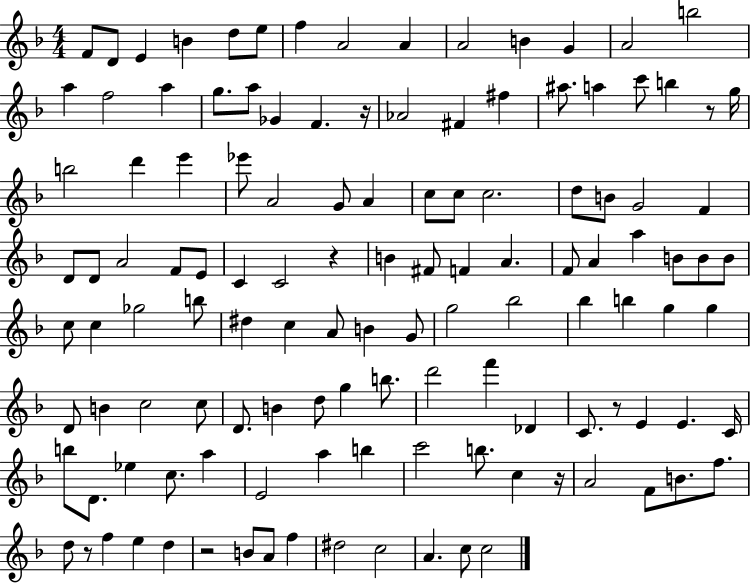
{
  \clef treble
  \numericTimeSignature
  \time 4/4
  \key f \major
  f'8 d'8 e'4 b'4 d''8 e''8 | f''4 a'2 a'4 | a'2 b'4 g'4 | a'2 b''2 | \break a''4 f''2 a''4 | g''8. a''8 ges'4 f'4. r16 | aes'2 fis'4 fis''4 | ais''8. a''4 c'''8 b''4 r8 g''16 | \break b''2 d'''4 e'''4 | ees'''8 a'2 g'8 a'4 | c''8 c''8 c''2. | d''8 b'8 g'2 f'4 | \break d'8 d'8 a'2 f'8 e'8 | c'4 c'2 r4 | b'4 fis'8 f'4 a'4. | f'8 a'4 a''4 b'8 b'8 b'8 | \break c''8 c''4 ges''2 b''8 | dis''4 c''4 a'8 b'4 g'8 | g''2 bes''2 | bes''4 b''4 g''4 g''4 | \break d'8 b'4 c''2 c''8 | d'8. b'4 d''8 g''4 b''8. | d'''2 f'''4 des'4 | c'8. r8 e'4 e'4. c'16 | \break b''8 d'8. ees''4 c''8. a''4 | e'2 a''4 b''4 | c'''2 b''8. c''4 r16 | a'2 f'8 b'8. f''8. | \break d''8 r8 f''4 e''4 d''4 | r2 b'8 a'8 f''4 | dis''2 c''2 | a'4. c''8 c''2 | \break \bar "|."
}